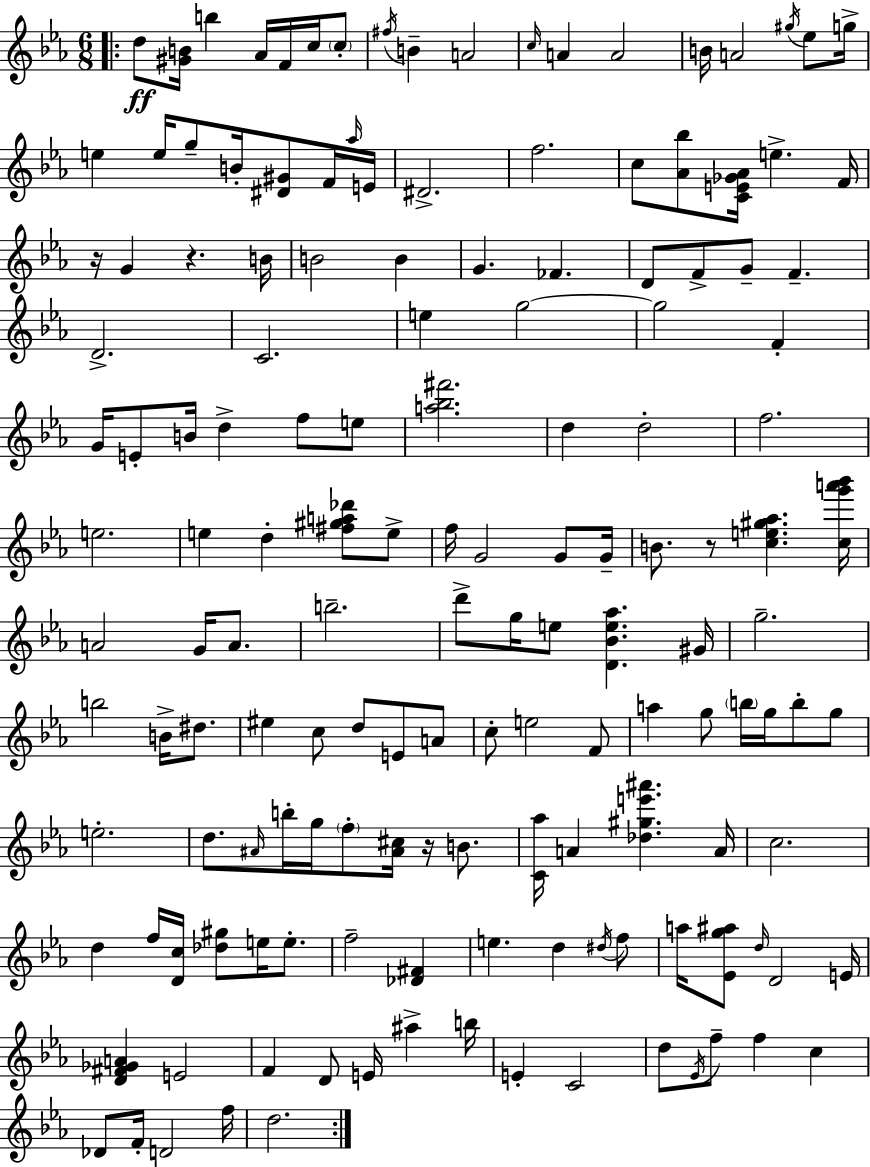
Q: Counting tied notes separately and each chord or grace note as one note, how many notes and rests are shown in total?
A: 151